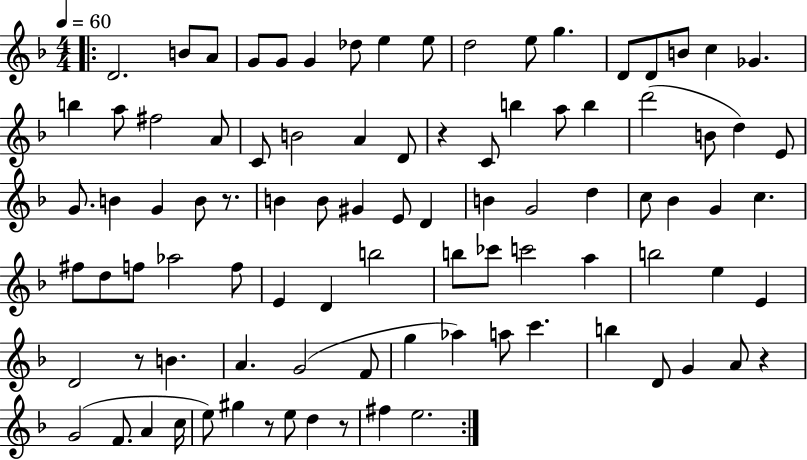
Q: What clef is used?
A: treble